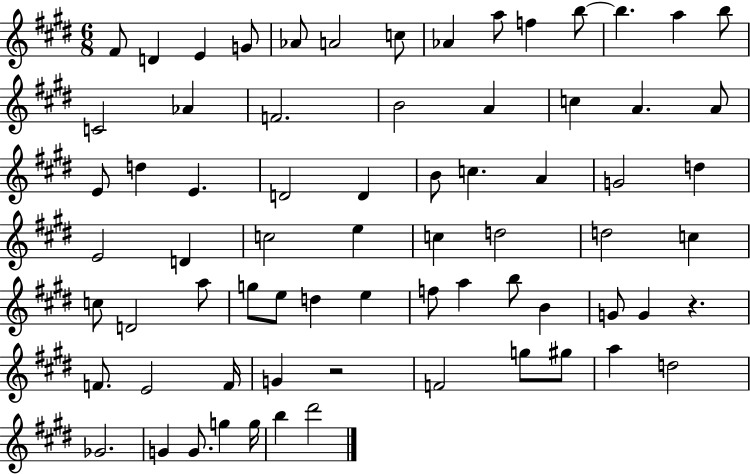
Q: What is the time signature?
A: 6/8